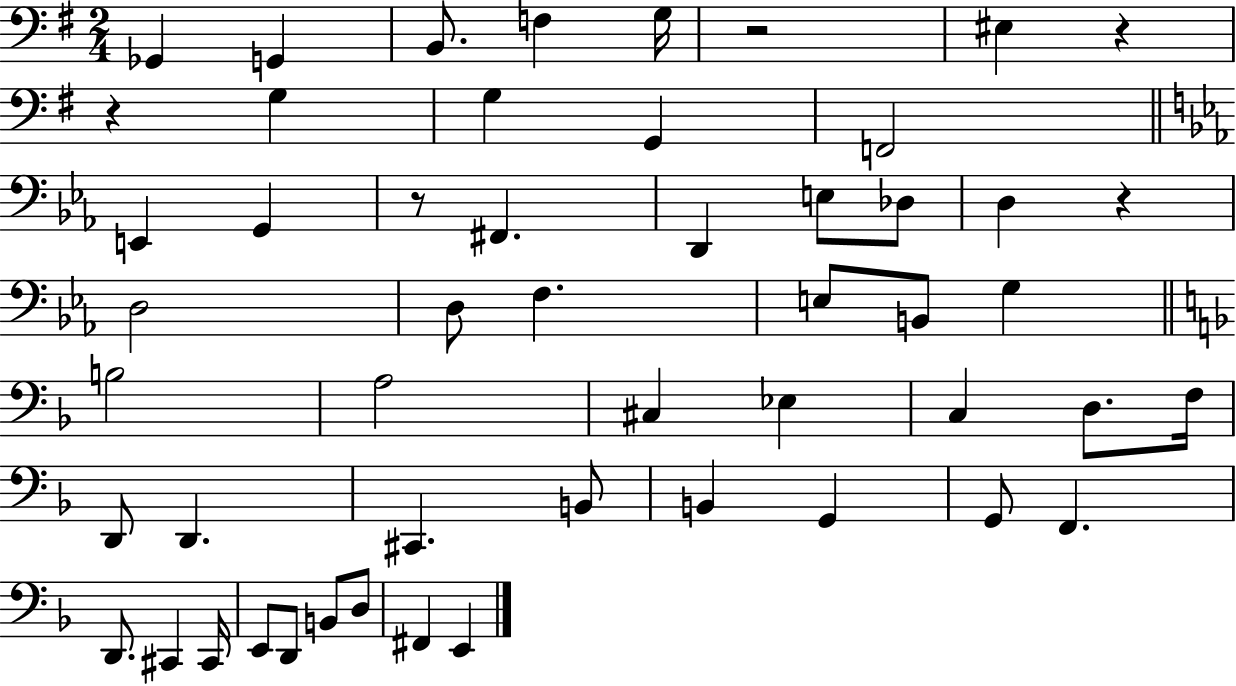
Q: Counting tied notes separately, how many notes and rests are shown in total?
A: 52